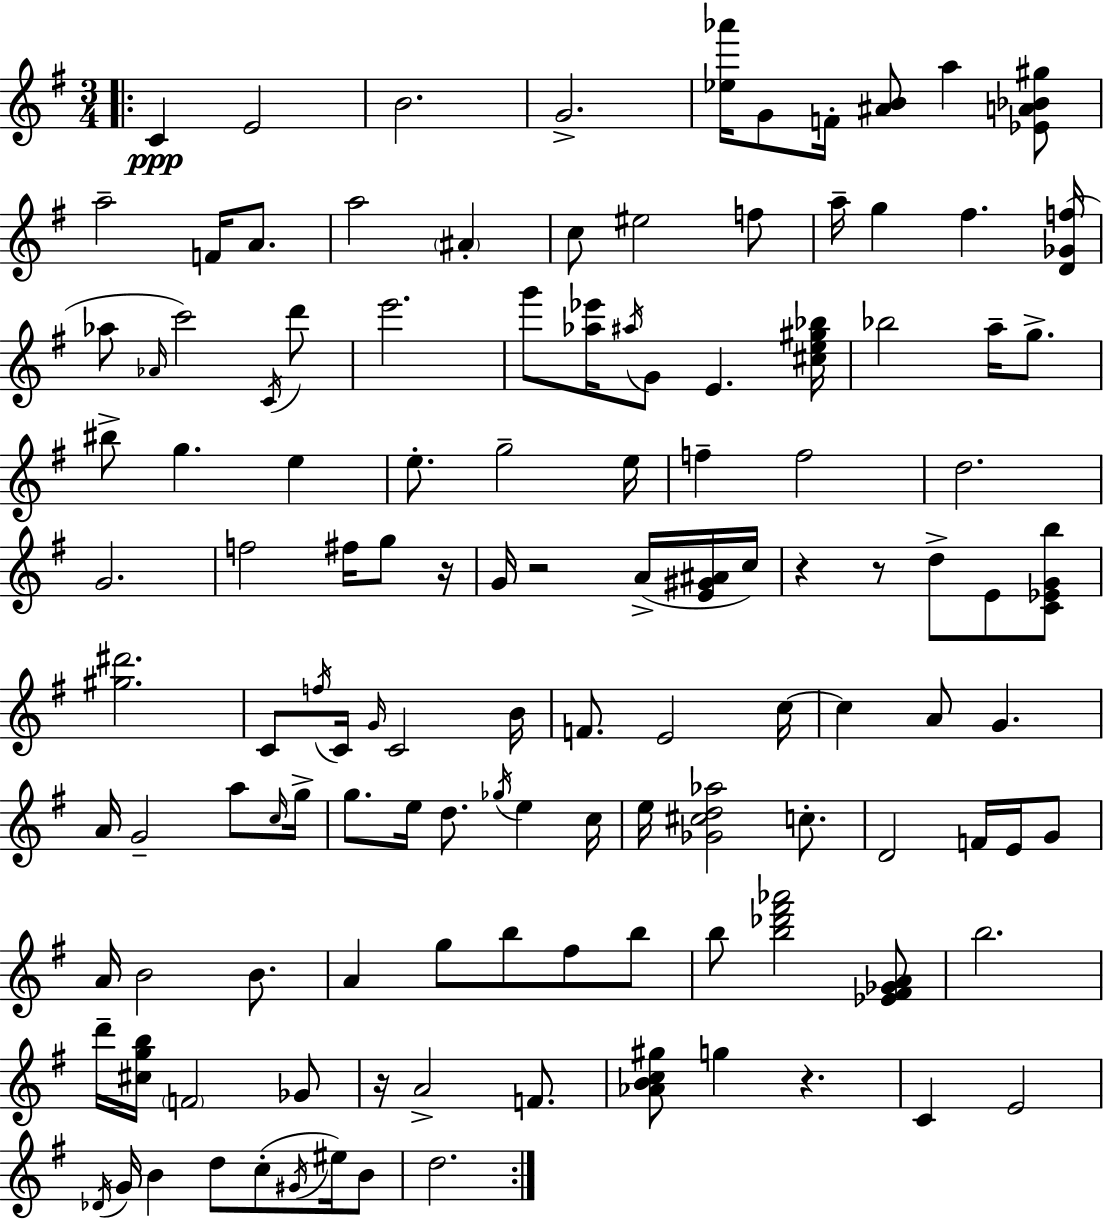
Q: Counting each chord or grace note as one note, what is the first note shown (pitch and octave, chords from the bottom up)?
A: C4